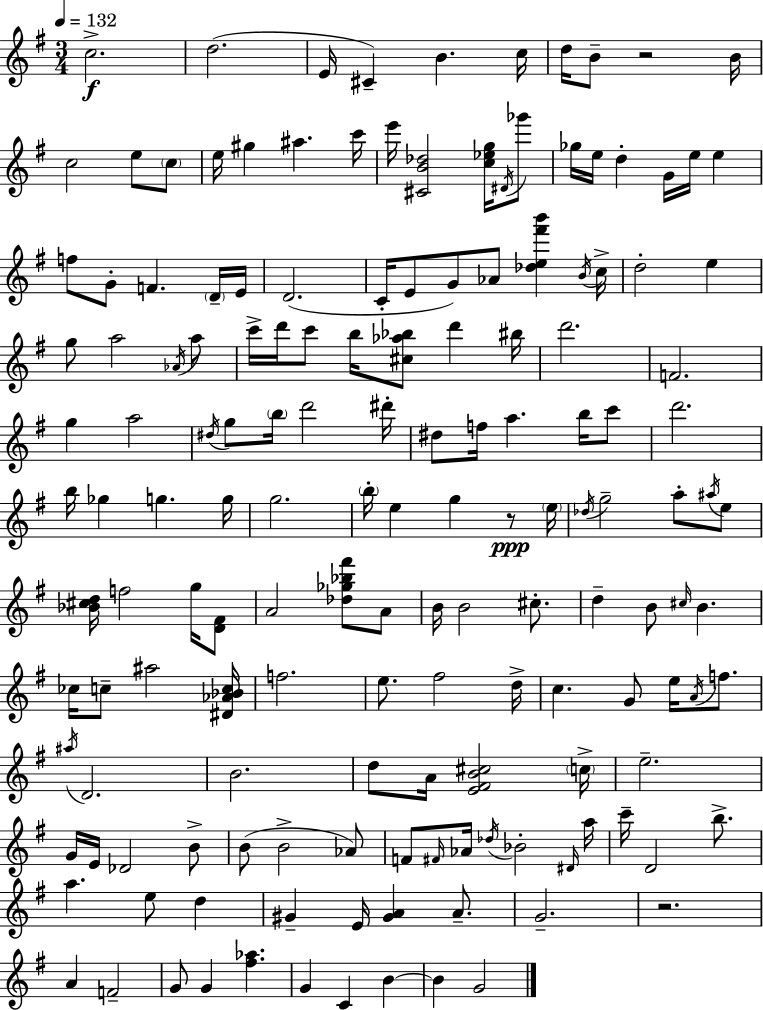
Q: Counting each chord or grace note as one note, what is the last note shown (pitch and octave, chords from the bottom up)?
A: G4